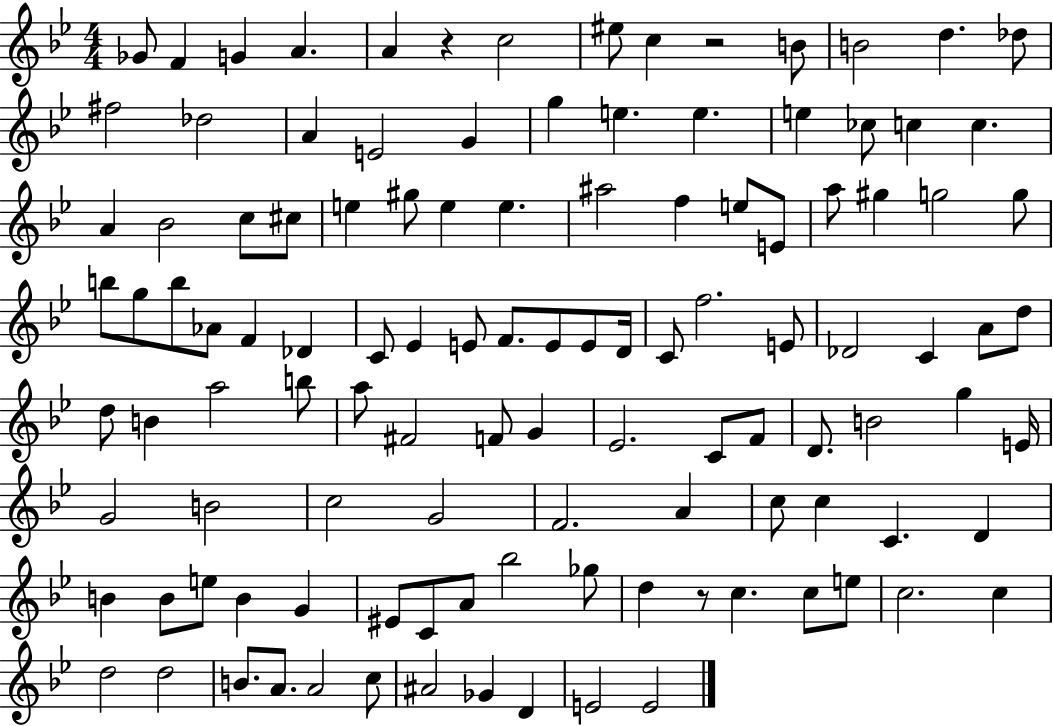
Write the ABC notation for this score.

X:1
T:
M:4/4
L:1/8
K:Bb
_G F2 =G2 A3 | A2 z2 c4 | ^e c2 z4 =B | =B4 d3 _d |
^f4 _d4 | A2 =E4 G2 | g2 =e3 =e3 | =e2 _c =c2 =c3 |
A2 B4 c ^c | =e2 ^g =e2 =e3 | ^a4 f2 =e =E | a ^g2 =g4 =g |
=b g =b _A F2 _D2 | C E2 =E F3/2 =E =E D/2 | C f6 =E | _D4 C2 A =d |
d =B2 a4 =b | a ^F4 =F G2 | E6 C F | D3/2 =B4 g2 =E/2 |
G4 =B4 | c4 G4 | F6 A2 | c c2 C3 D2 |
=B2 =B =e =B2 G2 | ^E C A b4 _g | d2 z c3 c =e | c6 c2 |
d4 d4 | =B3/2 A3/2 A4 c | ^A4 _G2 D2 | =E4 =E4 |]